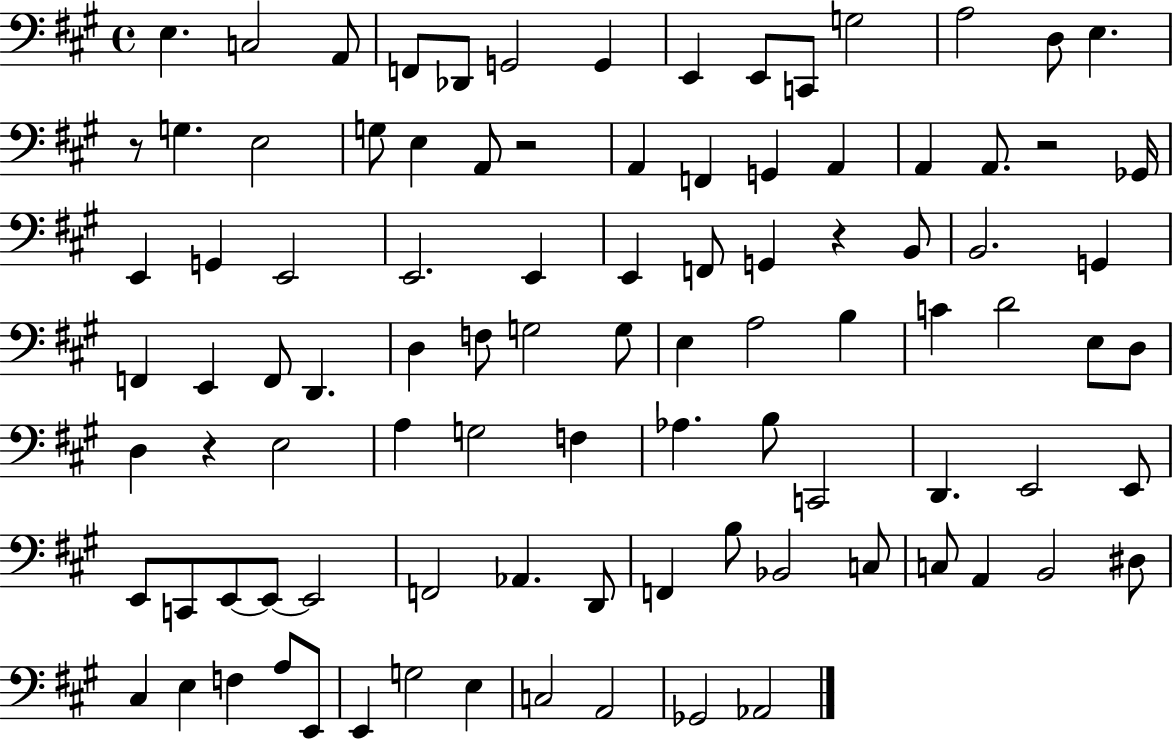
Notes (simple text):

E3/q. C3/h A2/e F2/e Db2/e G2/h G2/q E2/q E2/e C2/e G3/h A3/h D3/e E3/q. R/e G3/q. E3/h G3/e E3/q A2/e R/h A2/q F2/q G2/q A2/q A2/q A2/e. R/h Gb2/s E2/q G2/q E2/h E2/h. E2/q E2/q F2/e G2/q R/q B2/e B2/h. G2/q F2/q E2/q F2/e D2/q. D3/q F3/e G3/h G3/e E3/q A3/h B3/q C4/q D4/h E3/e D3/e D3/q R/q E3/h A3/q G3/h F3/q Ab3/q. B3/e C2/h D2/q. E2/h E2/e E2/e C2/e E2/e E2/e E2/h F2/h Ab2/q. D2/e F2/q B3/e Bb2/h C3/e C3/e A2/q B2/h D#3/e C#3/q E3/q F3/q A3/e E2/e E2/q G3/h E3/q C3/h A2/h Gb2/h Ab2/h